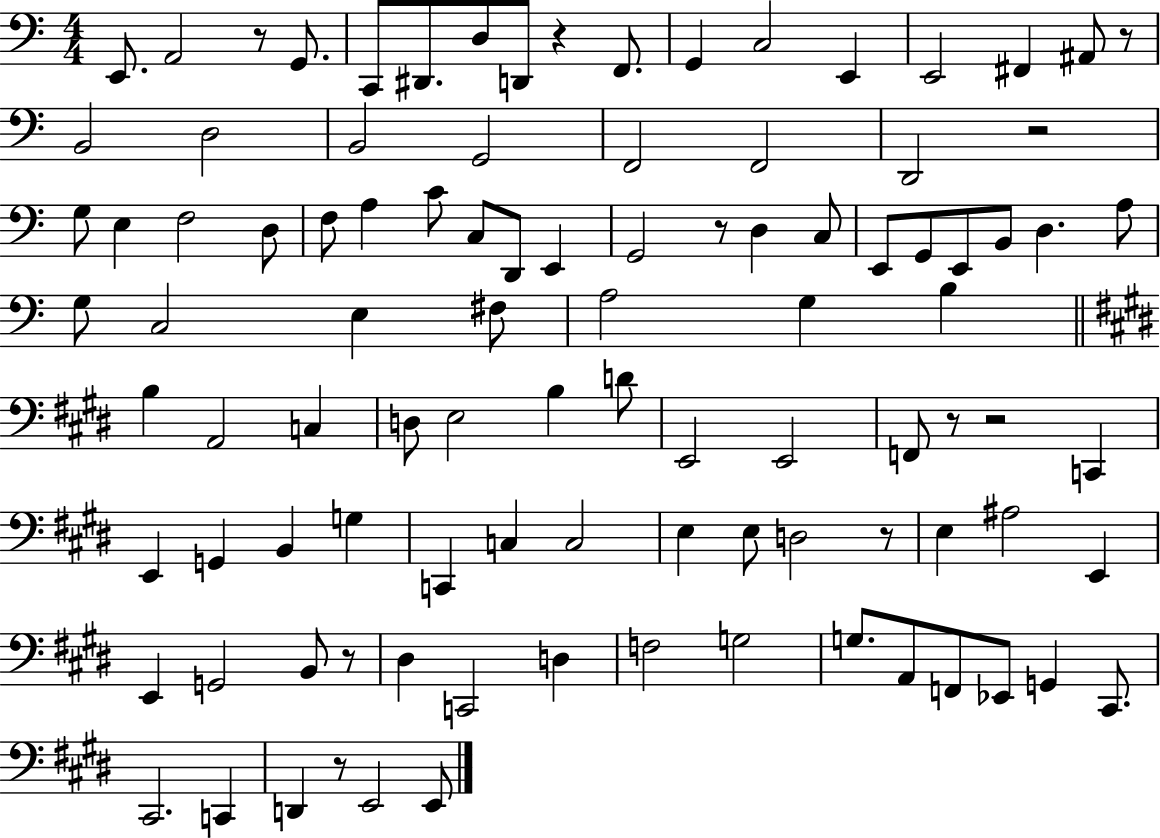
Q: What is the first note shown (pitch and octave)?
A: E2